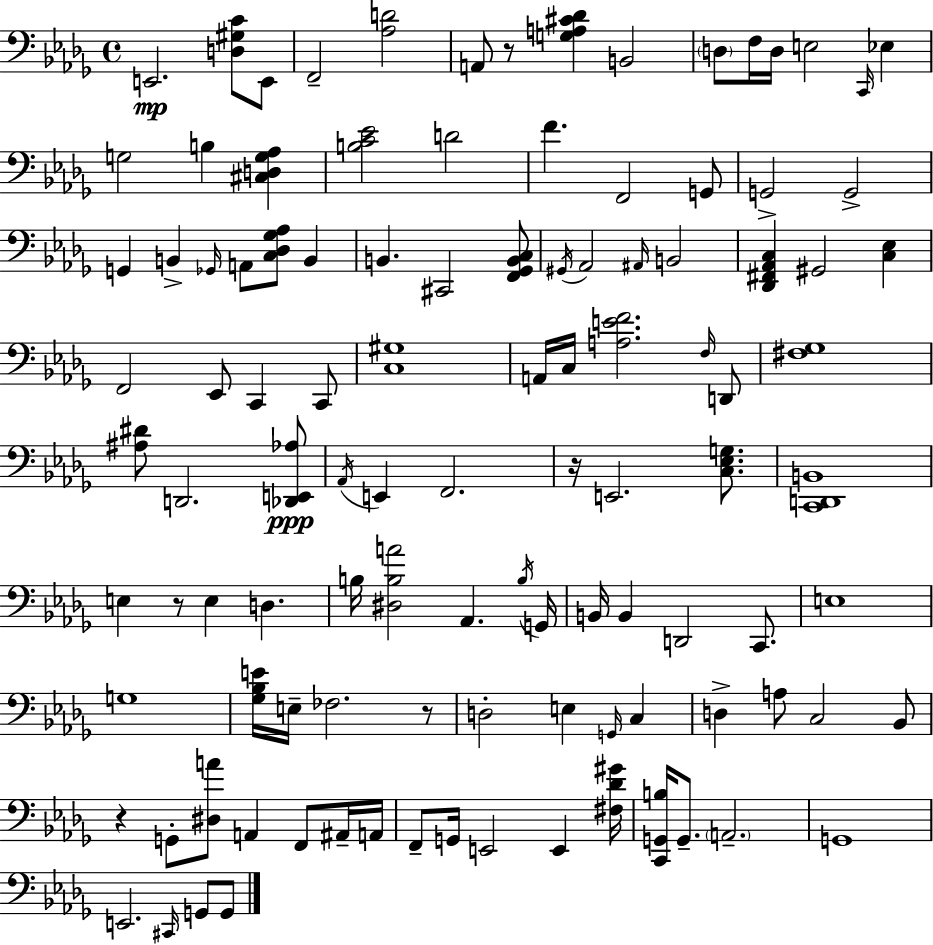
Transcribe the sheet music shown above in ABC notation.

X:1
T:
M:C
L:1/8
K:Bbm clef=bass
!mp!=E,,6 [=D,^G,C] =E,, | !tenuto!F,,4 [A,=D]4 | =A,, z [=G,=A,^CD]2 =B,,4 | =D, F,/2 =D,/2 =E,4 {C,,/2} _E,2 |
=G,4 =B,2 [^C,=D,=G,A,]2 | [=B,CE]4 =D4 | F3 F,,4 =G,, | !accent!=G,,4 !accent!=G,,4 |
=G,,2 !accent!=B,,2 {_G,,/2} =A,, [C,D,_G,_A,] =B,,2 | =B,,3 ^C,,4 [F,,G,,=B,,=C,] | {/^G,,/2} A,,4 {^A,,/2} =B,,4 | [D,,^F,,A,,C,]2 ^G,,4 [C,E,]2 |
F,,4 E,, C,,2 C,, | [C,^G,]8 | =A,,/2 C,/2 [=A,=EF]6 {F,/2} =D,, | [^F,G,]8 |
[^A,^D] =D,,6 !ppp![_D,,=E,,_A,] | {/A,,/2} =E,,2 F,,6 | z/2 =E,,6 [C,_E,=G,]3/2 | [C,,=D,,=B,,]8 |
=E,2 z =E,2 =D,3 | =B,/2 [^D,=B,=A]4 _A,,3 {/=B,/2} =G,,/2 | =B,,/2 =B,,2 =D,,4 C,,3/2 | =E,8 |
=G,8 | [G,B,=E]/2 !tenuto!=E,/2 _F,6 z | .=D,4 =E,2 {=G,,/2} C,2 | !accent!=D,2 =A, C,4 B,, |
z2 .=G,, [^D,=A] =A,,2 F,, !tenuto!^A,,/2 =A,,/2 | !tenuto!F,, =G,,/2 =E,,4 =E,,2 [^F,D^G]/2 | [C,,=G,,=B,]/2 !tenuto!=G,,3/2 !tenuto!=A,,6 | =G,,8 |
=E,,6 {^C,,/2} =G,, =G,, |]